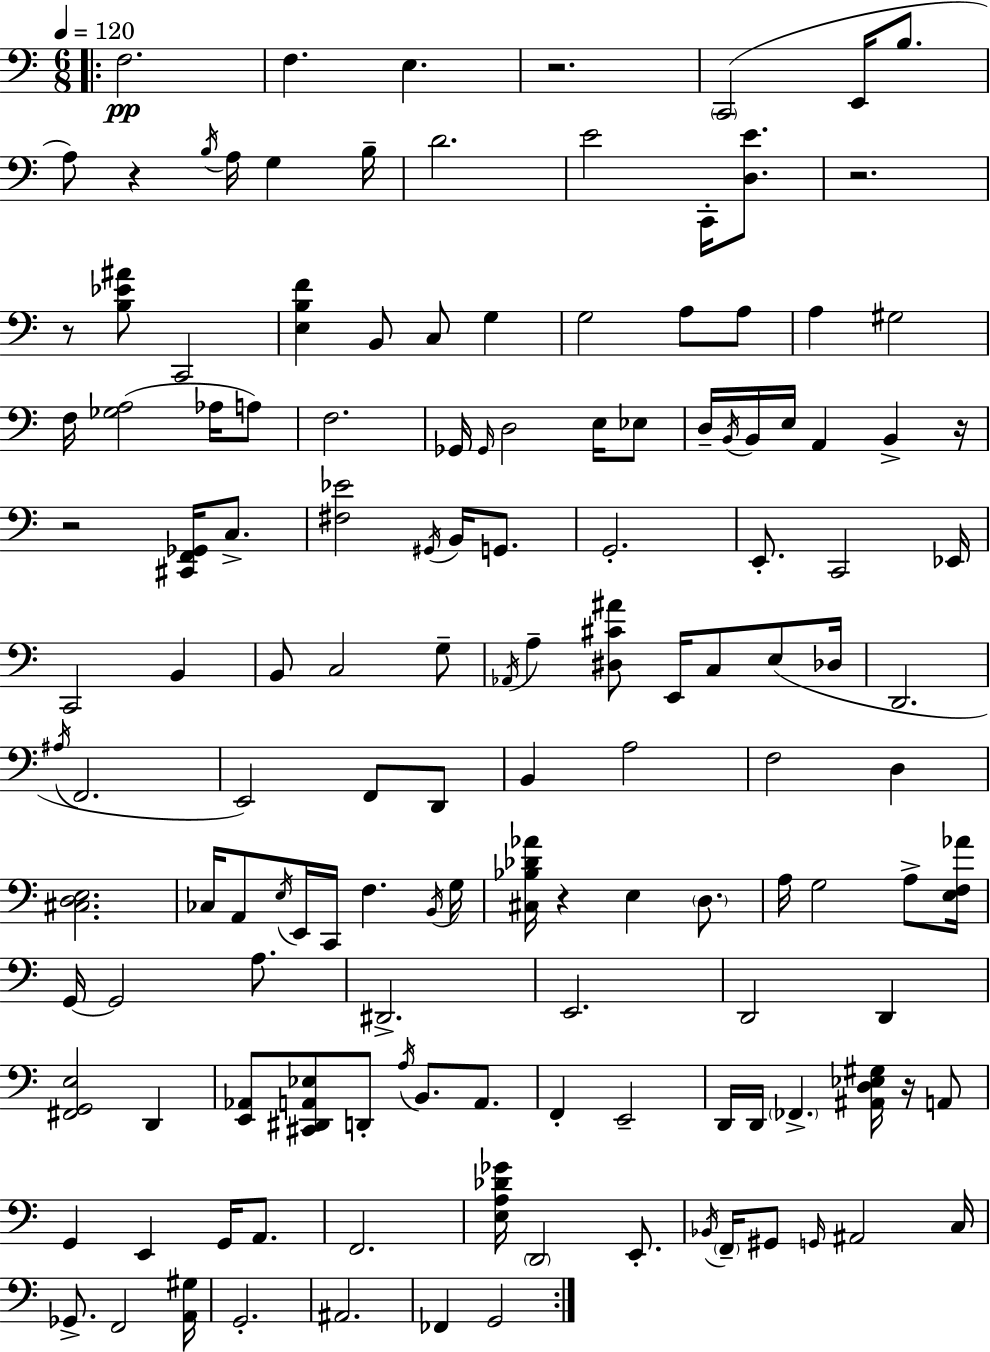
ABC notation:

X:1
T:
M:6/8
L:1/8
Q:1/4=120
K:C clef=bass
|: !pp!F,6 | F,3 E,3 | z6 | (C,,4 E,,/2 B,3/2 |
A,) z2 {/B,/2} A,/2 G,2 !tenuto!B,/2 | D6 | E4 .C,,/2 [D,E]3/2 | z6 |
z [B,_E^A] C,,4 | [E,B,F]2 B,, C, G,2 | G,4 A, A, | A,2 ^G,4 |
F,/2 ([_G,A,]4 _A,/2 =A,) | F,6 | _G,,/2 {_G,,/2} D,4 E,/2 _E, | !tenuto!D,/2 {/B,,/2} B,,/2 E,/2 A,,2 !accent!B,,2 z/2 |
z4 [^C,,F,,_G,,]/2 !accent!=C,3/2 | [^F,_E]4 {/^G,,/2} B,,/2 =G,,3/2 | .G,,6 | .E,,3/2 C,,4 _E,,/2 |
C,,4 B,,2 | B,, C,4 !tenuto!G, | {/_A,,/2} !tenuto!=A,2 [^D,^C^A] E,,/2 =C, (E, _D,/2 | D,,6 |
{/^A,/2} F,,6 | E,,4) F,, D,, | B,,2 A,4 | F,4 D,2 |
[^C,D,E,]6 | _C,/2 A,, {/E,/2} E,,/2 =C,,/2 F,3 {/B,,/2} G,/2 | [^C,_B,_D_A]/2 z2 E,2 =D,3/2 | A,/2 G,4 !accent!A, [E,F,_A]/2 |
G,,/2- G,,4 A,3/2 | !accent!^D,,6 | E,,6 | D,,4 D,,2 |
[^F,,G,,E,]4 D,,2 | [E,,_A,,] [^C,,^D,,=A,,_E,] .=D,, {/=A,/2} B,,3/2 =A,,3/2 | .F,,2 !tenuto!E,,4 | D,,/2 D,,/2 !accent!_F,,3 [^A,,D,_E,^G,]/2 z/2 =A,, |
G,,2 E,,2 G,,/2 A,,3/2 | F,,6 | [E,A,_D_G]/2 =D,,4 .E,,3/2 | {/_B,,/2} !tenuto!F,,/2 ^G,, {=G,,/2} ^A,,4 C,/2 |
!accent!_G,,3/2 F,,4 [A,,^G,]/2 | .G,,6 | ^A,,6 | _F,,2 G,,4 :|